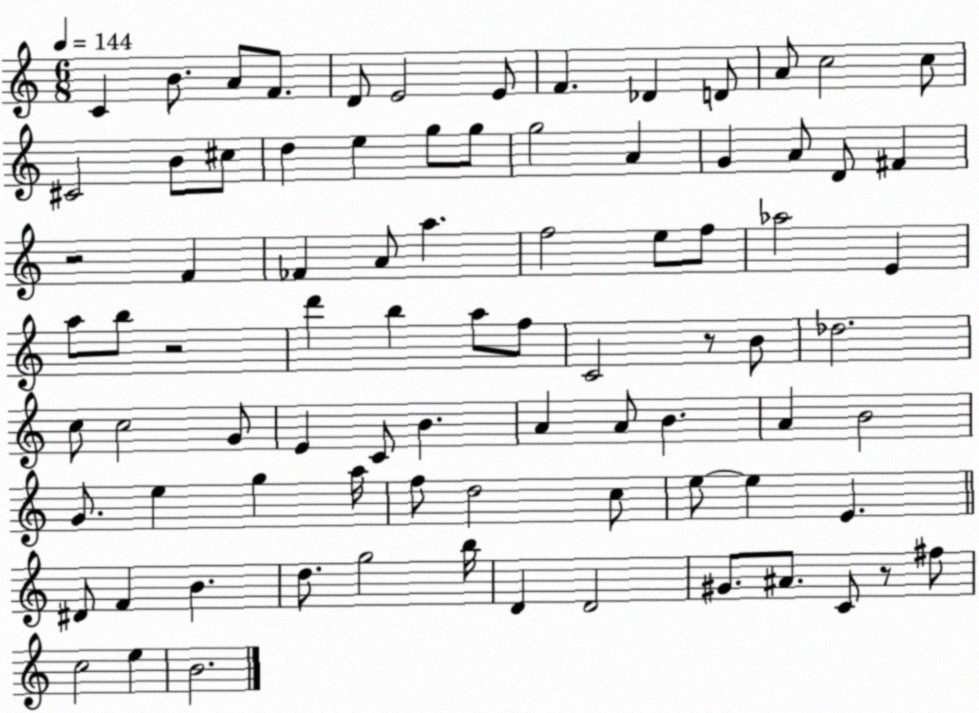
X:1
T:
M:6/8
L:1/8
Q:1/4=144
K:C
C2 B3/2 A F3/2 | D E4 E | F3 _D2 =D | A c4 c |
^C4 B ^c | d2 e2 g g | g4 A2 | G2 A D ^F2 |
z4 F2 | _F2 A a3 | f4 e f | _a4 E2 |
a b z4 | d'2 b2 a f | C4 z B | _d6 |
c c4 G | E2 C B3 | A2 A B3 | A2 B4 |
G3/2 e2 g2 a/2 | f d4 c | e- e2 E3 ||
K:Am
^D F2 B3 | d3/2 g4 b/2 | D2 D4 | ^G3/2 ^A3/2 C z ^f |
c4 e2 | B6 |]